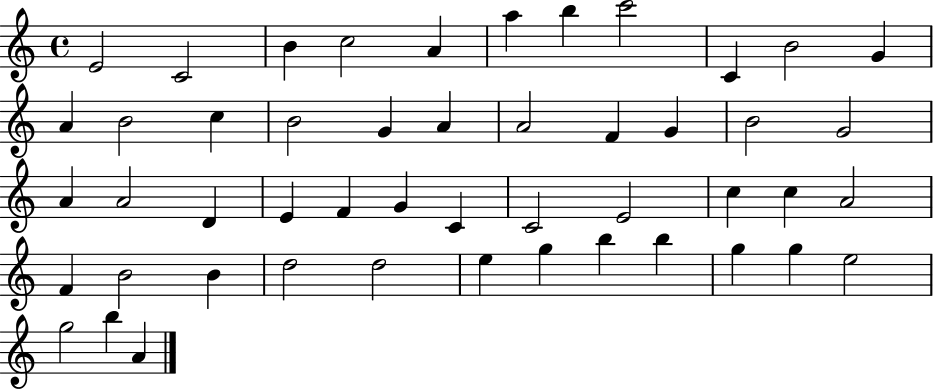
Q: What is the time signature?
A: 4/4